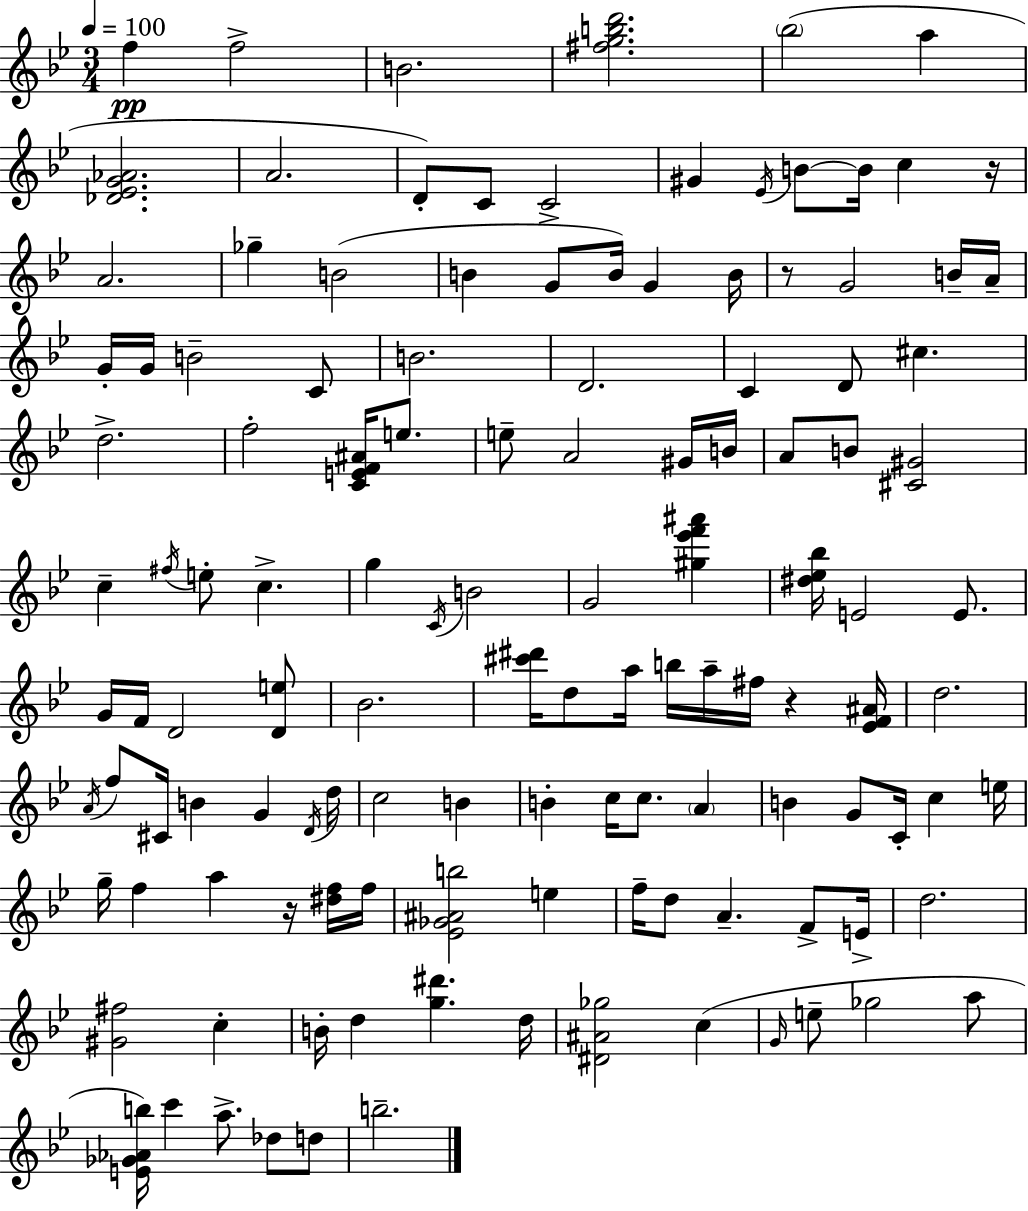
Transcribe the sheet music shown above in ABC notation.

X:1
T:
M:3/4
L:1/8
Q:1/4=100
K:Gm
!pp!f2 !accent!f4 | =B6 | [^fg=bd']6 | (b4 a2 |
[_DEG_A]6 | A6 | .D) C !accent!C4 | ^G2 {/E/2} =B- =B/2 c2 z/2 |
A6 | !tenuto!_g2 (=B4 | =B2 G =B/2) G2 =B/2 | z G4 !tenuto!=B/2 !tenuto!A/2 |
.G/2 G/2 !tenuto!=B4 C | =B6 | D6 | C2 D ^c3 |
!accent!d6 | .f4 [C=EF^A]/2 =e3/2 | !tenuto!=e A4 ^G/2 =B/2 | A =B [^C^G]4 |
!tenuto!c2 {/^f/2} .=e !accent!c3 | g2 {/C/2} =B4 | G4 [^ge'f'^a']2 | [^deb]/2 =E4 =E3/2 |
G/2 F/2 D4 [D=e] | B6 | [^c'^d']/2 =d a/2 =b/2 !tenuto!a/2 ^f/2 z2 [E=F^A]/2 | d6 |
{/A/2} f ^C/2 =B2 G2 {/D/2} d/2 | c4 =B2 | .=B2 c/2 c3/2 A2 | =B2 G .C/2 c2 =e/2 |
!tenuto!g/2 f2 a2 z/2 [^df]/2 f/2 | [E_G^A=b]4 =e2 | !tenuto!f/2 d !tenuto!A3 !accent!F !accent!=E/2 | d6 |
[^G^f]4 .c2 | .=B/2 d2 [g^d']3 =d/2 | [^D^A_g]4 (c2 | {G/2} !tenuto!=e _g4 a |
[=E_G_A=b]/2) c'2 !accent!=a3/2 _d =d | !tenuto!=b6 |]